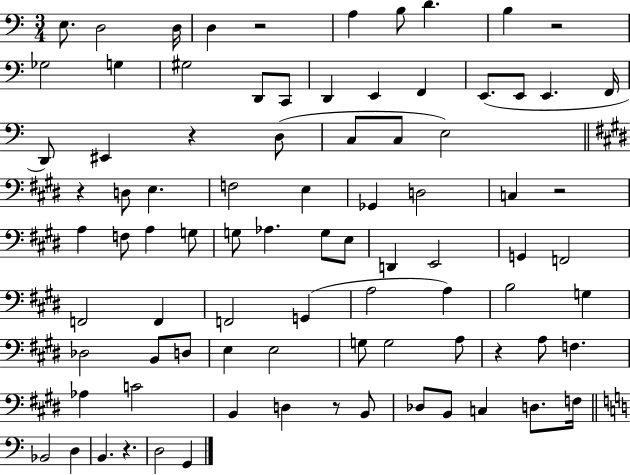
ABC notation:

X:1
T:
M:3/4
L:1/8
K:C clef=bass
E,3/2 D,4 D,/2 | D,2 z4 | A,2 B, D3 | B,2 z4 |
_G,4 =G,2 | ^G,4 D,, C,, | D,,2 E,,2 F,,2 | (E,,3/2 E,, E,,3 F,,/2 |
D,,) ^E,,2 z2 (D, | C, C, E,4) ||
K:E clef=bass
z2 =D, E,3 | =F,4 E,2 | _G,,2 =D,4 | =C,2 z4 |
A,2 =F, A,2 =G, | =G, _A,3 =G, E, | =D,,2 E,,4 | =G,,2 =F,,4 |
=F,,4 =F,,2 | =F,,4 (=G,,2 | A,4 A,2) | B,4 =G,2 |
_D,4 B,, =D, | E,2 E,4 | =G, =G,4 A, | z2 A, =F,3 |
_A,2 =C4 | B,,2 =D,2 z B,, | _D, B,, =C,2 =D,3/2 =F,/2 ||
K:Am clef=bass
_B,,4 D,2 | B,,3 z3 | D,4 G,,2 |]